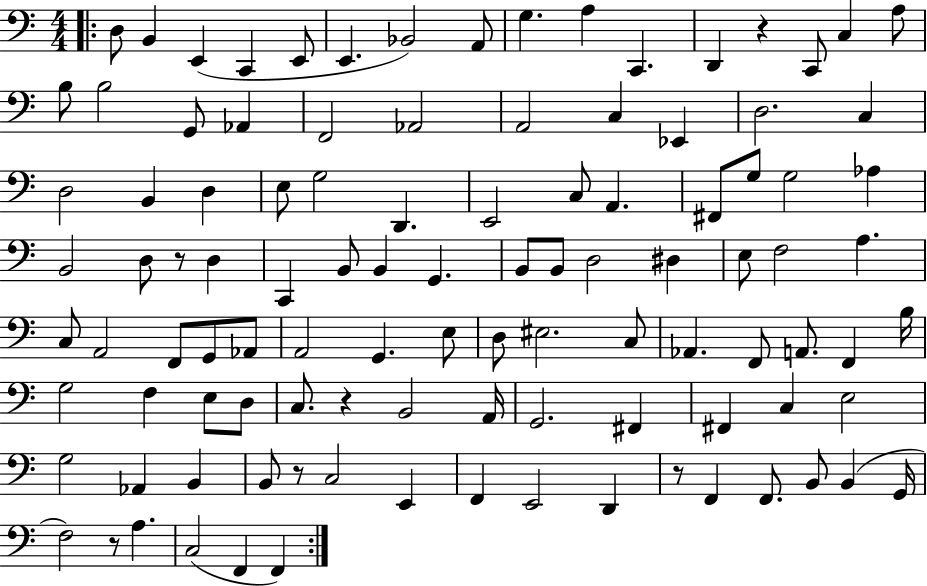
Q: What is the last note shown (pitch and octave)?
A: F2